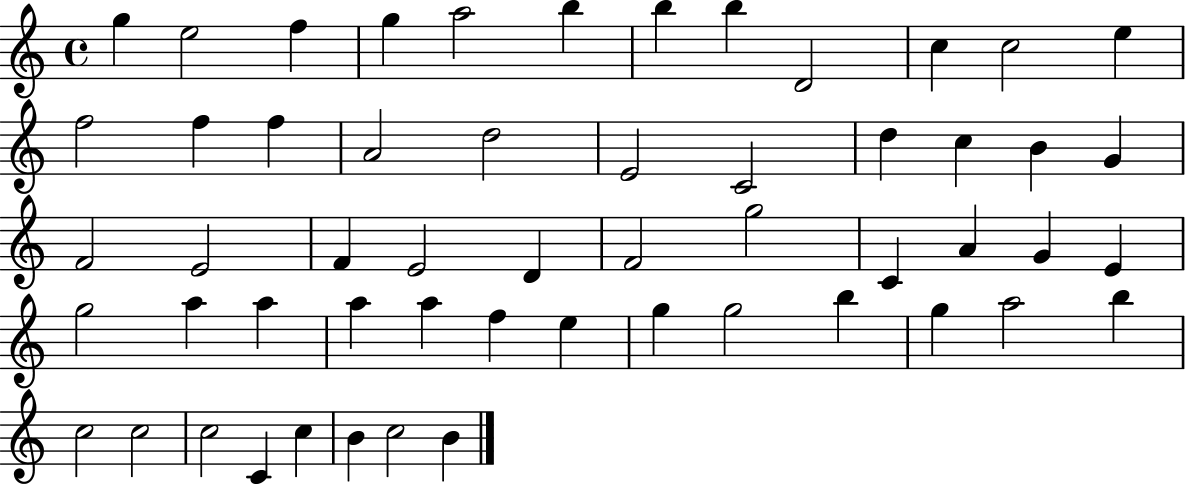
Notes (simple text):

G5/q E5/h F5/q G5/q A5/h B5/q B5/q B5/q D4/h C5/q C5/h E5/q F5/h F5/q F5/q A4/h D5/h E4/h C4/h D5/q C5/q B4/q G4/q F4/h E4/h F4/q E4/h D4/q F4/h G5/h C4/q A4/q G4/q E4/q G5/h A5/q A5/q A5/q A5/q F5/q E5/q G5/q G5/h B5/q G5/q A5/h B5/q C5/h C5/h C5/h C4/q C5/q B4/q C5/h B4/q